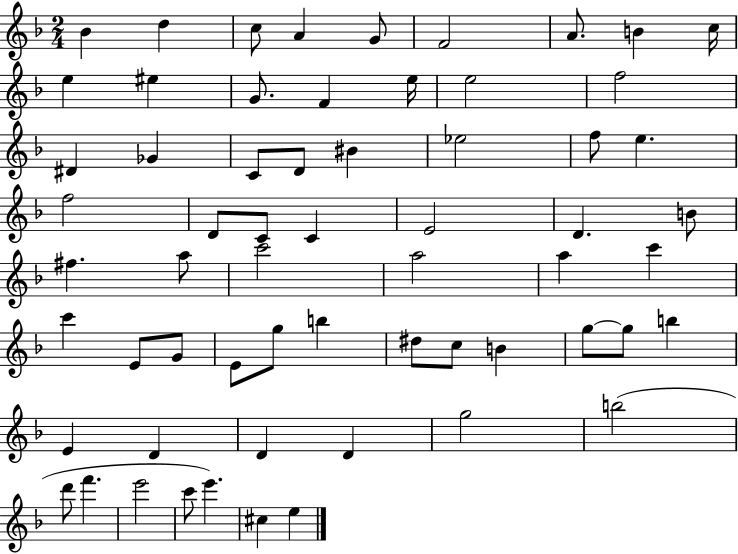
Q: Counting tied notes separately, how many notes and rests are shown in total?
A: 62